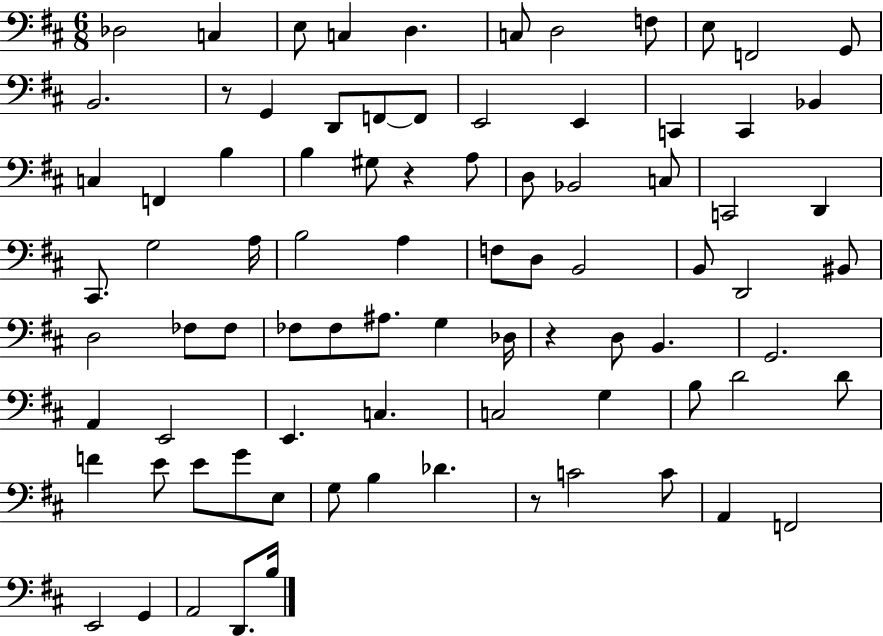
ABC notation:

X:1
T:
M:6/8
L:1/8
K:D clef=bass
_D,4 =C,2 | E, =C,2 D,3 | =C, D,4 =F, | E, =F,,4 G,, |
B,,6 | z G,,2 D,, =F,,- =F,, | E,,4 E,,2 | =C,,2 =C,,2 _B,,2 |
=C,2 =F,,2 B,2 | B,2 ^G, z2 A, | D, _B,,4 =C, | =C,,4 D,,2 |
C,,3/2 G,4 A,/2 | B,4 A,2 | =F, D, B,,4 | B,, D,,4 ^B,, |
D,4 _F, _F, | _F, _F, ^A,3/2 G,2 _D,/2 | z2 D, B,,3 | G,,6 |
A,,2 E,,4 | E,,3 =C,3 | =C,4 G,2 | B, D4 D |
=F2 E E G E, | G, B,2 _D3 | z =C4 =C | A,,2 =F,,4 |
E,,4 G,,2 | A,,4 D,,3/2 B,/2 |]